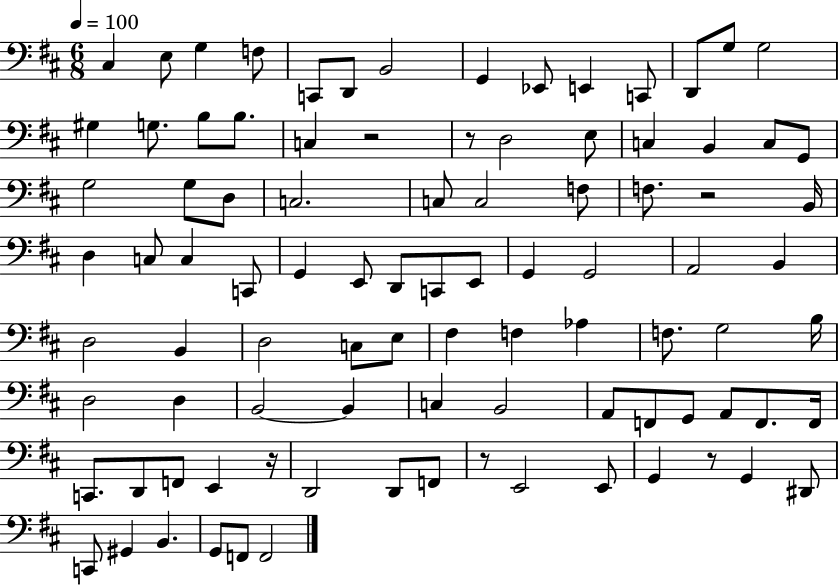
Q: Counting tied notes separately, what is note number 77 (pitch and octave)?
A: F2